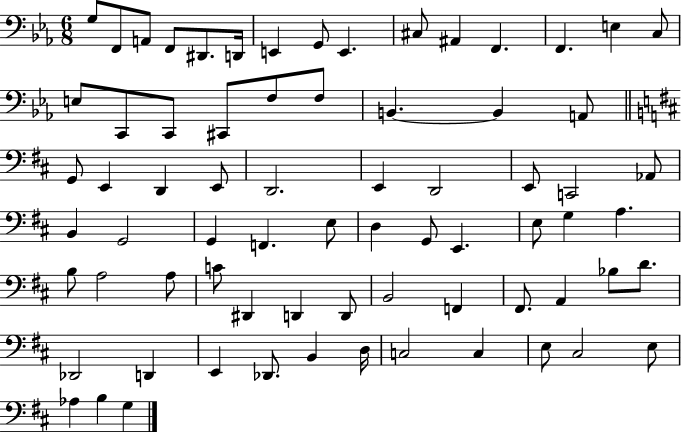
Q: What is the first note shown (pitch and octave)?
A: G3